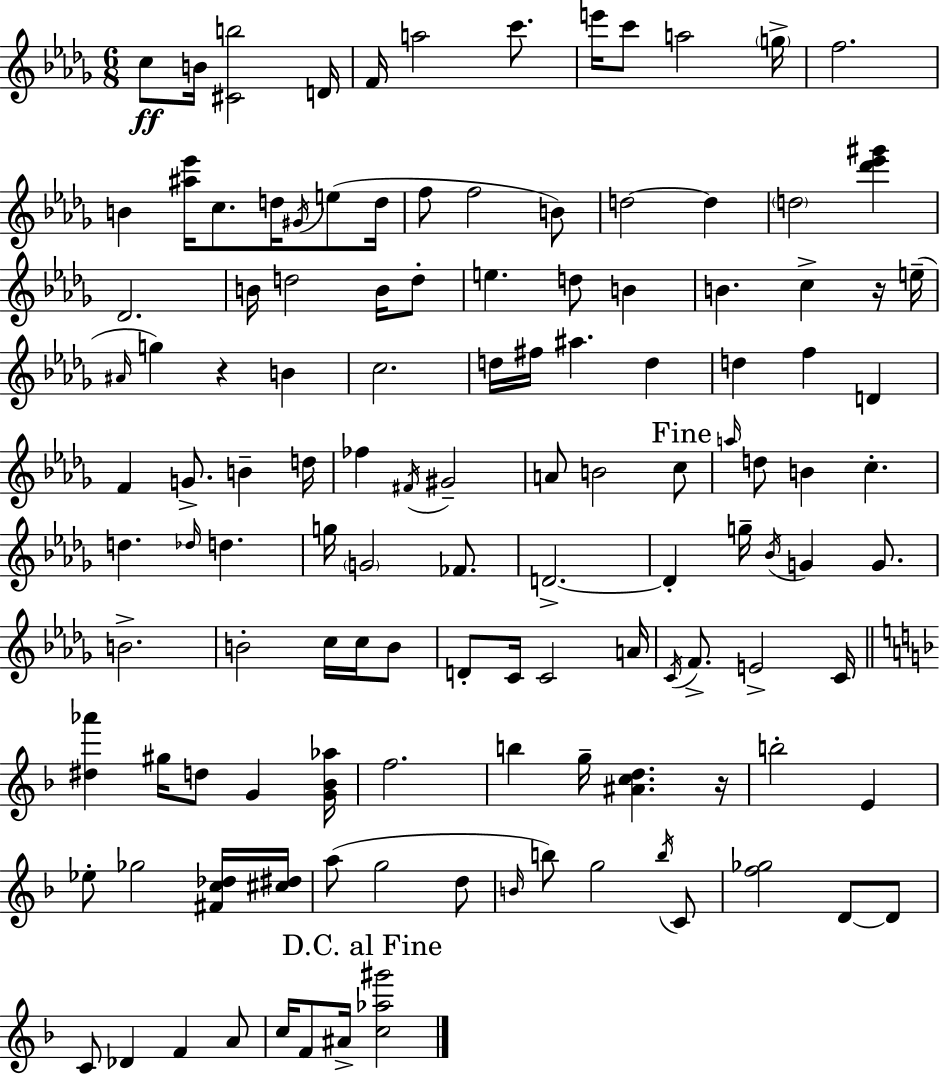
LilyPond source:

{
  \clef treble
  \numericTimeSignature
  \time 6/8
  \key bes \minor
  c''8\ff b'16 <cis' b''>2 d'16 | f'16 a''2 c'''8. | e'''16 c'''8 a''2 \parenthesize g''16-> | f''2. | \break b'4 <ais'' ees'''>16 c''8. d''16 \acciaccatura { gis'16 }( e''8 d''16 | f''8 f''2 b'8) | d''2~ d''4 | \parenthesize d''2 <des''' ees''' gis'''>4 | \break des'2. | b'16 d''2 b'16 d''8-. | e''4. d''8 b'4 | b'4. c''4-> r16 e''16--( | \break \grace { ais'16 } g''4) r4 b'4 | c''2. | d''16 fis''16 ais''4. d''4 | d''4 f''4 d'4 | \break f'4 g'8.-> b'4-- d''16 | fes''4 \acciaccatura { fis'16 } gis'2-- | a'8 b'2 c''8 | \once \override Score.RehearsalMark.break-visibility = #begin-of-line-invisible \once \override Score.RehearsalMark.self-alignment-X = #RIGHT \mark "Fine" \grace { a''16 } d''8 b'4 c''4.-. | \break d''4. \grace { des''16 } d''4. | g''16 \parenthesize g'2 fes'8. | d'2.->~ | d'4-. g''16-- \acciaccatura { bes'16 } g'4 g'8. | \break b'2.-> | b'2-. c''16 c''16 b'8 | d'8-. c'16 c'2 a'16 | \acciaccatura { c'16 } f'8.-> e'2-> c'16 | \break \bar "||" \break \key f \major <dis'' aes'''>4 gis''16 d''8 g'4 <g' bes' aes''>16 | f''2. | b''4 g''16-- <ais' c'' d''>4. r16 | b''2-. e'4 | \break ees''8-. ges''2 <fis' c'' des''>16 <cis'' dis''>16 | a''8( g''2 d''8 | \grace { b'16 }) b''8 g''2 \acciaccatura { b''16 } c'8 | <f'' ges''>2 d'8~ d'8 | \break c'8 des'4 f'4 a'8 | c''16 f'8 ais'16-> <c'' aes'' gis'''>2 | \once \override Score.RehearsalMark.break-visibility = #begin-of-line-invisible \once \override Score.RehearsalMark.self-alignment-X = #RIGHT \mark "D.C. al Fine" \bar "|."
}